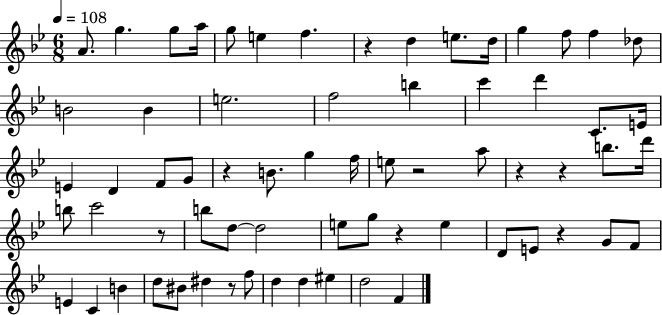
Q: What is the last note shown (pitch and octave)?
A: F4